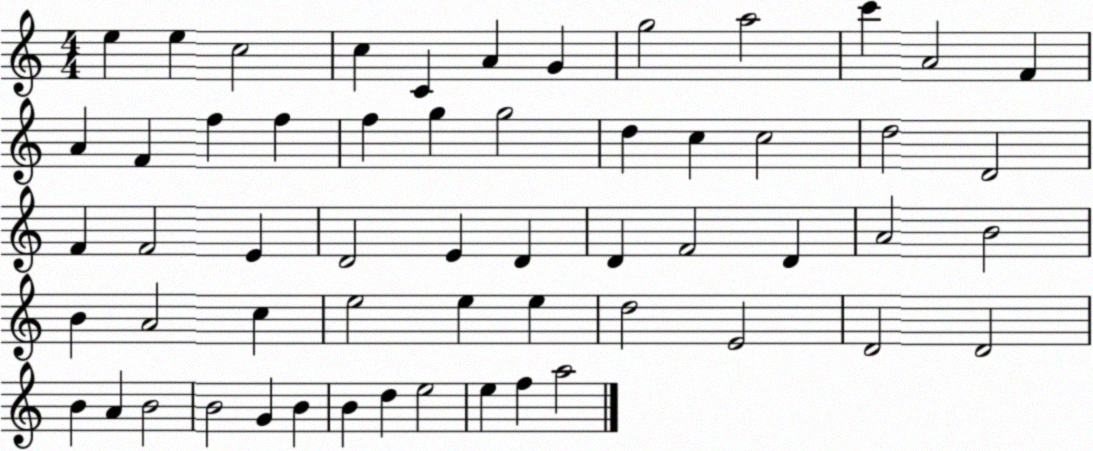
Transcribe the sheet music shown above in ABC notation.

X:1
T:
M:4/4
L:1/8
K:C
e2 e2 c4 | c2 C2 A2 G2 | g4 a4 | c'2 A4 F2 |
A2 F2 f2 f2 | f2 g2 g4 | d2 c2 c4 | d4 D4 |
F2 F4 E2 | D4 E2 D2 | D2 F4 D2 | A4 B4 |
B2 A4 c2 | e4 e2 e2 | d4 E4 | D4 D4 |
B2 A2 B4 | B4 G2 B2 | B2 d2 e4 | e2 f2 a4 |]